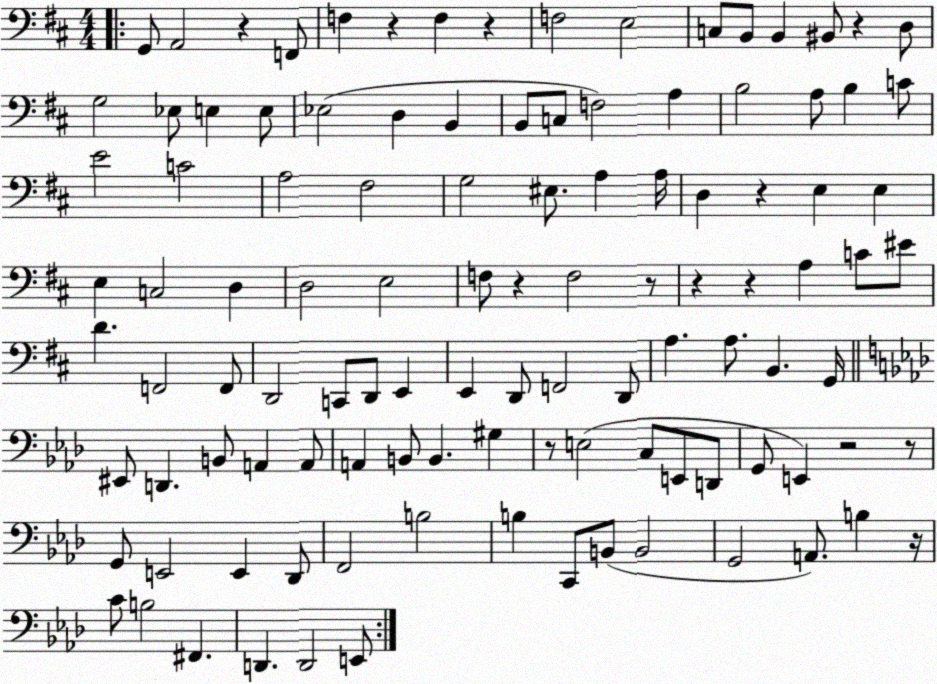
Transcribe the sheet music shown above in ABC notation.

X:1
T:
M:4/4
L:1/8
K:D clef=bass
|: G,, A,,4 z2 =F,, | =F,2 z2 =F,2 z2 | =F,4 E,4 | =C, B,, B,,2 ^B,, z2 D, |
G,4 _E, =E,2 =E, | (_E,4 D,2 B,,2 | B,, =C, =F,4) A,2 | B,4 A, B,2 =C |
E4 =C4 | A,4 F,4 | G,4 ^E,3/2 A,2 A,/2 | D,2 z2 E,2 E,2 |
E,2 =C,4 D,2 | D,4 E,4 | =F, z2 =F,4 z | z2 z2 A,2 =C ^E |
D3 =F,,4 =F,, | D,,4 =C,, D,, E,,2 | E,,2 D,, =F,,4 D,, | A,3 A,3/2 B,,3 G,,/2 ||
K:Ab clef=bass
^E,, =D,,3 =B,, =A,,2 =A,, | =A,,2 =B,, =B,,3 ^G,2 | z (=E,4 C, =E,, =D,, | G,, =E,,2) z4 z |
G,, =E,,4 =E,,2 D,, | F,,4 =B,4 | =B,2 C,, (=B,, =B,,4 | G,,4 =A,,3/2) =B,2 z/2 |
C =B,4 ^F,,3 | =D,,3 =D,,4 =E,, :|